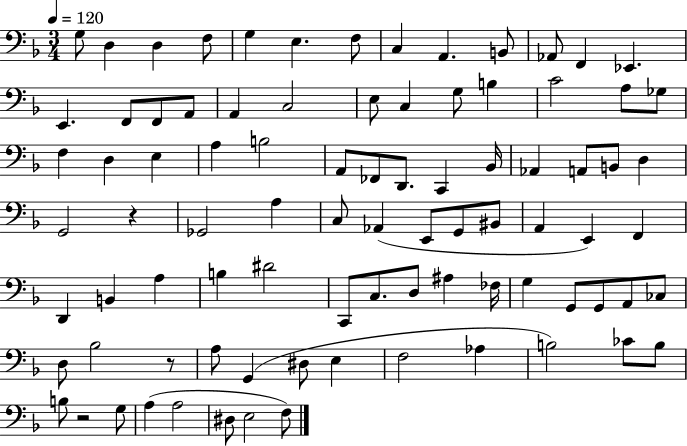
{
  \clef bass
  \numericTimeSignature
  \time 3/4
  \key f \major
  \tempo 4 = 120
  g8 d4 d4 f8 | g4 e4. f8 | c4 a,4. b,8 | aes,8 f,4 ees,4. | \break e,4. f,8 f,8 a,8 | a,4 c2 | e8 c4 g8 b4 | c'2 a8 ges8 | \break f4 d4 e4 | a4 b2 | a,8 fes,8 d,8. c,4 bes,16 | aes,4 a,8 b,8 d4 | \break g,2 r4 | ges,2 a4 | c8 aes,4( e,8 g,8 bis,8 | a,4 e,4) f,4 | \break d,4 b,4 a4 | b4 dis'2 | c,8 c8. d8 ais4 fes16 | g4 g,8 g,8 a,8 ces8 | \break d8 bes2 r8 | a8 g,4( dis8 e4 | f2 aes4 | b2) ces'8 b8 | \break b8 r2 g8 | a4( a2 | dis8 e2 f8) | \bar "|."
}